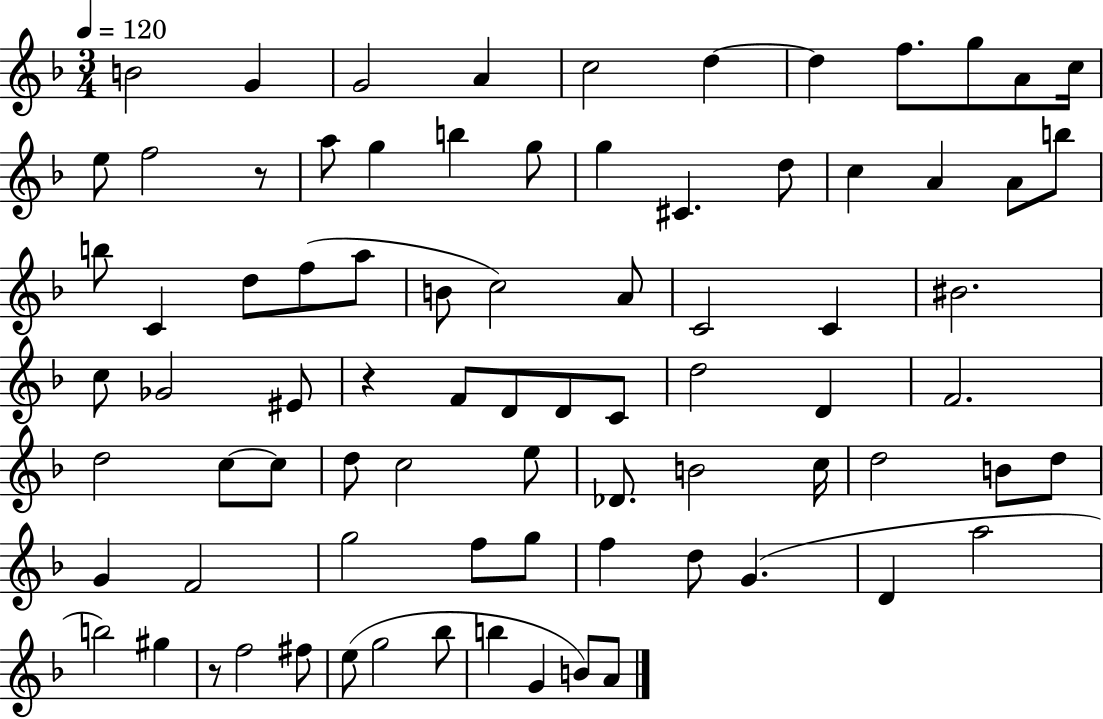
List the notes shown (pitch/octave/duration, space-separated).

B4/h G4/q G4/h A4/q C5/h D5/q D5/q F5/e. G5/e A4/e C5/s E5/e F5/h R/e A5/e G5/q B5/q G5/e G5/q C#4/q. D5/e C5/q A4/q A4/e B5/e B5/e C4/q D5/e F5/e A5/e B4/e C5/h A4/e C4/h C4/q B#4/h. C5/e Gb4/h E#4/e R/q F4/e D4/e D4/e C4/e D5/h D4/q F4/h. D5/h C5/e C5/e D5/e C5/h E5/e Db4/e. B4/h C5/s D5/h B4/e D5/e G4/q F4/h G5/h F5/e G5/e F5/q D5/e G4/q. D4/q A5/h B5/h G#5/q R/e F5/h F#5/e E5/e G5/h Bb5/e B5/q G4/q B4/e A4/e